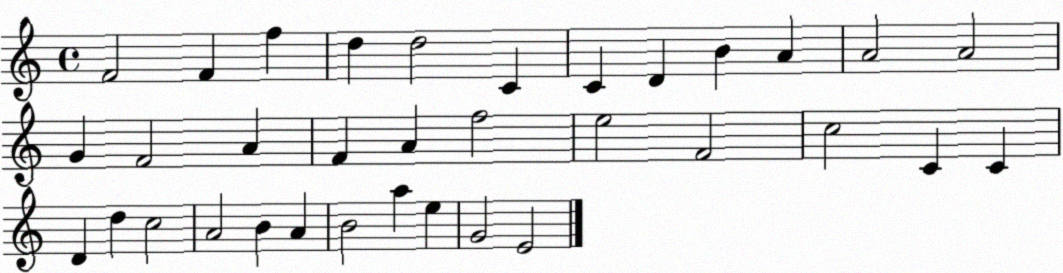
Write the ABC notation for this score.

X:1
T:
M:C
L:1/8
K:C
F4 F2 f2 | d2 d4 C2 | C2 D2 B2 A2 | A4 A4 |
G2 F4 A2 | F2 A2 f4 | e4 F4 | c4 C2 C2 |
D2 d2 c4 | A4 B2 A2 | B4 a2 e2 | G4 E4 |]